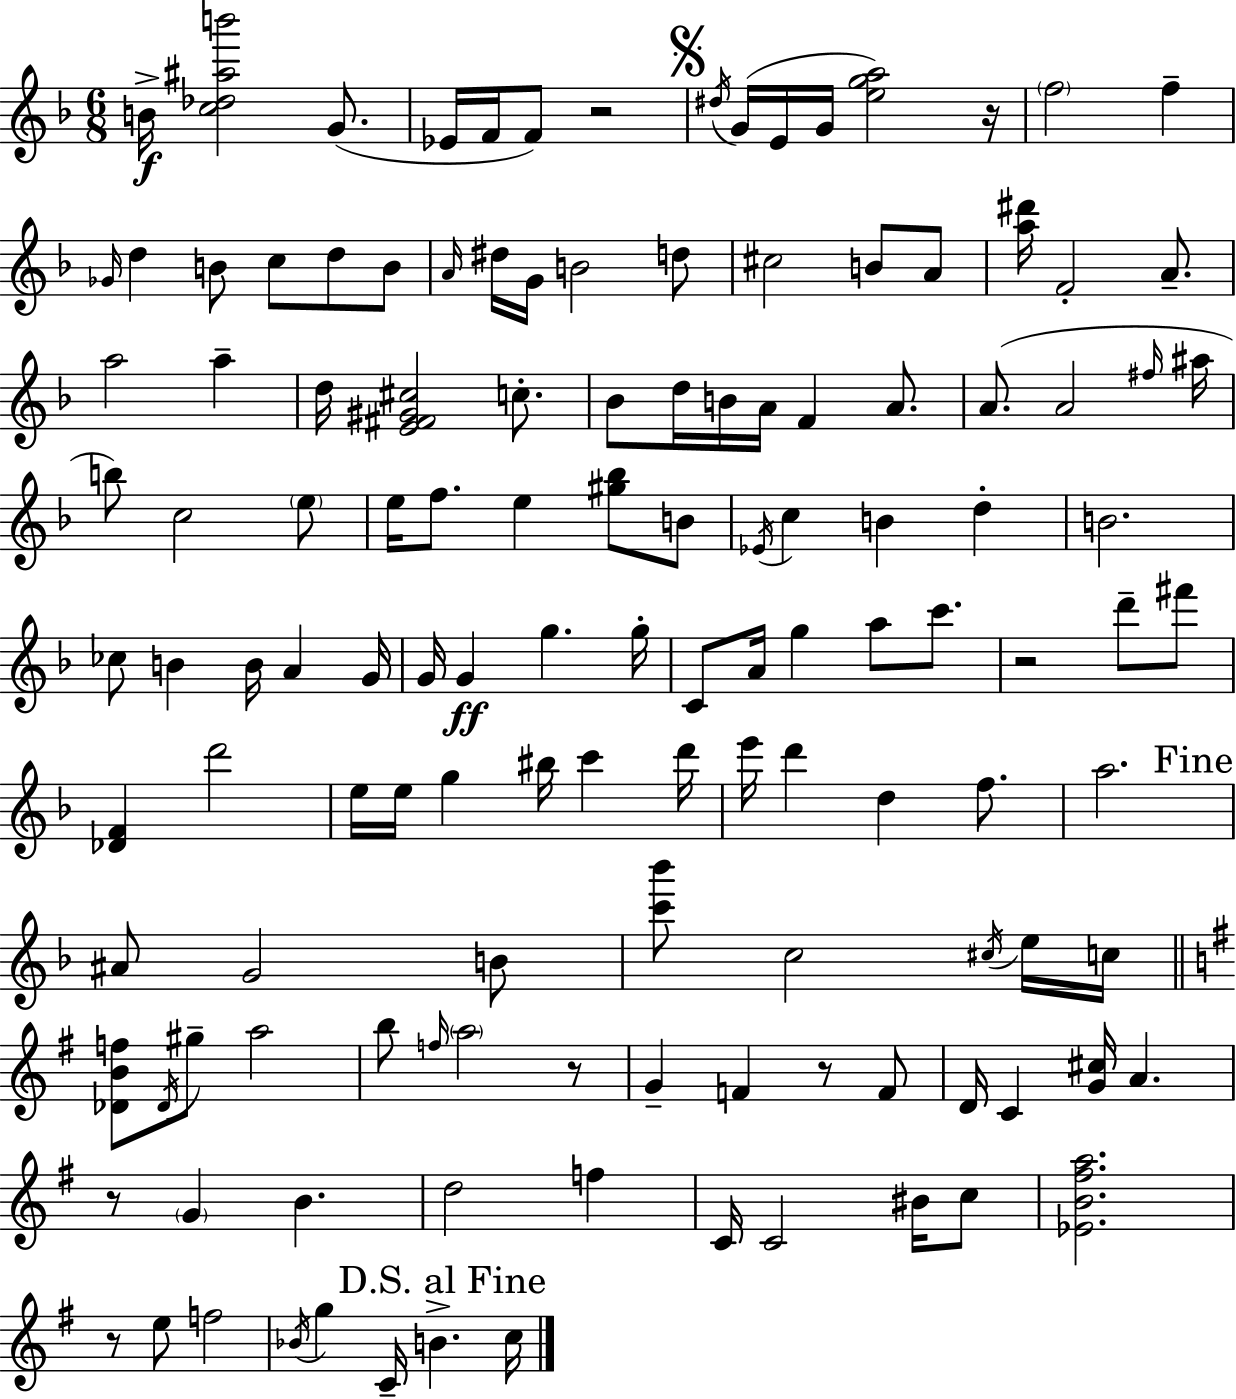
{
  \clef treble
  \numericTimeSignature
  \time 6/8
  \key d \minor
  b'16->\f <c'' des'' ais'' b'''>2 g'8.( | ees'16 f'16 f'8) r2 | \mark \markup { \musicglyph "scripts.segno" } \acciaccatura { dis''16 }( g'16 e'16 g'16 <e'' g'' a''>2) r16 | \parenthesize f''2 f''4-- | \break \grace { ges'16 } d''4 b'8 c''8 d''8 b'8 | \grace { a'16 } dis''16 g'16 b'2 d''8 | cis''2 b'8 a'8 | <a'' dis'''>16 f'2-. a'8.-- | \break a''2 a''4-- | d''16 <e' fis' gis' cis''>2 c''8.-. | bes'8 d''16 b'16 a'16 f'4 a'8. | a'8.( a'2 \grace { fis''16 } ais''16 | \break b''8) c''2 \parenthesize e''8 | e''16 f''8. e''4 <gis'' bes''>8 b'8 | \acciaccatura { ees'16 } c''4 b'4 d''4-. | b'2. | \break ces''8 b'4 b'16 a'4 g'16 | g'16 g'4\ff g''4. g''16-. | c'8 a'16 g''4 a''8 c'''8. | r2 d'''8-- fis'''8 | \break <des' f'>4 d'''2 | e''16 e''16 g''4 bis''16 c'''4 d'''16 | e'''16 d'''4 d''4 f''8. | a''2. | \break \once \override Score.RehearsalMark.break-visibility = #begin-of-line-invisible \once \override Score.RehearsalMark.self-alignment-X = #RIGHT \mark "Fine" ais'8 g'2 b'8 | <c''' bes'''>8 c''2 \acciaccatura { cis''16 } e''16 c''16 | \bar "||" \break \key g \major <des' b' f''>8 \acciaccatura { des'16 } gis''8-- a''2 | b''8 \grace { f''16 } \parenthesize a''2 r8 | g'4-- f'4 r8 f'8 | d'16 c'4 <g' cis''>16 a'4. | \break r8 \parenthesize g'4 b'4. | d''2 f''4 | c'16 c'2 bis'16 c''8 | <ees' b' fis'' a''>2. | \break r8 e''8 f''2 | \acciaccatura { bes'16 } g''4 c'16-- b'4.-> c''16 | \once \override Score.RehearsalMark.break-visibility = #begin-of-line-invisible \once \override Score.RehearsalMark.self-alignment-X = #RIGHT \mark "D.S. al Fine" \bar "|."
}